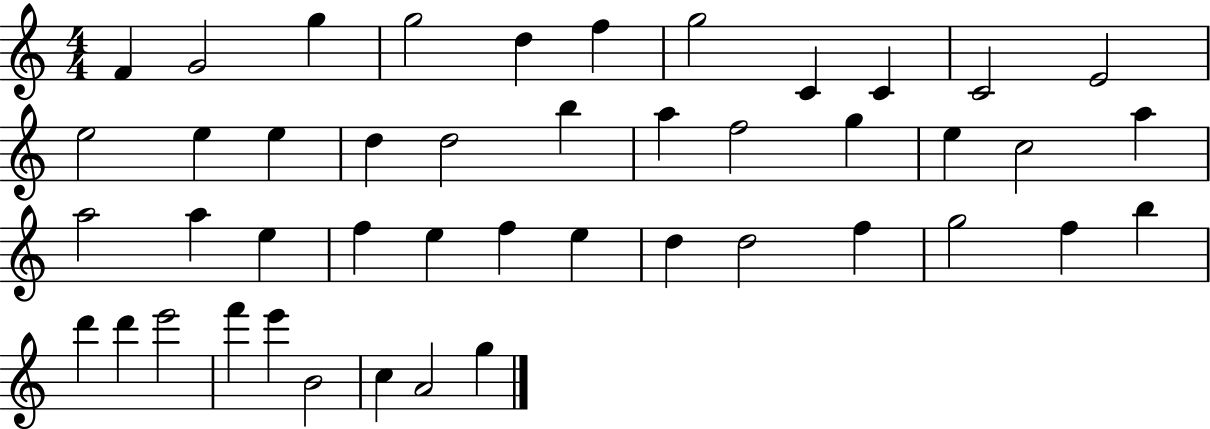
F4/q G4/h G5/q G5/h D5/q F5/q G5/h C4/q C4/q C4/h E4/h E5/h E5/q E5/q D5/q D5/h B5/q A5/q F5/h G5/q E5/q C5/h A5/q A5/h A5/q E5/q F5/q E5/q F5/q E5/q D5/q D5/h F5/q G5/h F5/q B5/q D6/q D6/q E6/h F6/q E6/q B4/h C5/q A4/h G5/q